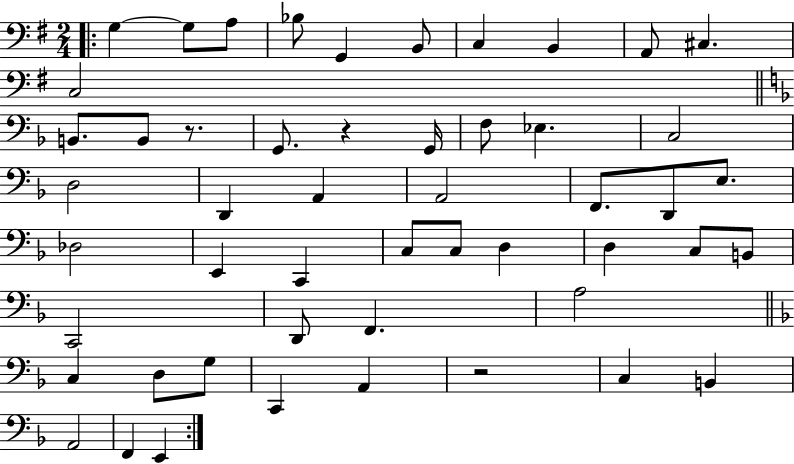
{
  \clef bass
  \numericTimeSignature
  \time 2/4
  \key g \major
  \repeat volta 2 { \bar ".|:" g4~ g8 a8 | bes8 g,4 b,8 | c4 b,4 | a,8 cis4. | \break c2 | \bar "||" \break \key f \major b,8. b,8 r8. | g,8. r4 g,16 | f8 ees4. | c2 | \break d2 | d,4 a,4 | a,2 | f,8. d,8 e8. | \break des2 | e,4 c,4 | c8 c8 d4 | d4 c8 b,8 | \break c,2 | d,8 f,4. | a2 | \bar "||" \break \key f \major c4 d8 g8 | c,4 a,4 | r2 | c4 b,4 | \break a,2 | f,4 e,4 | }
}